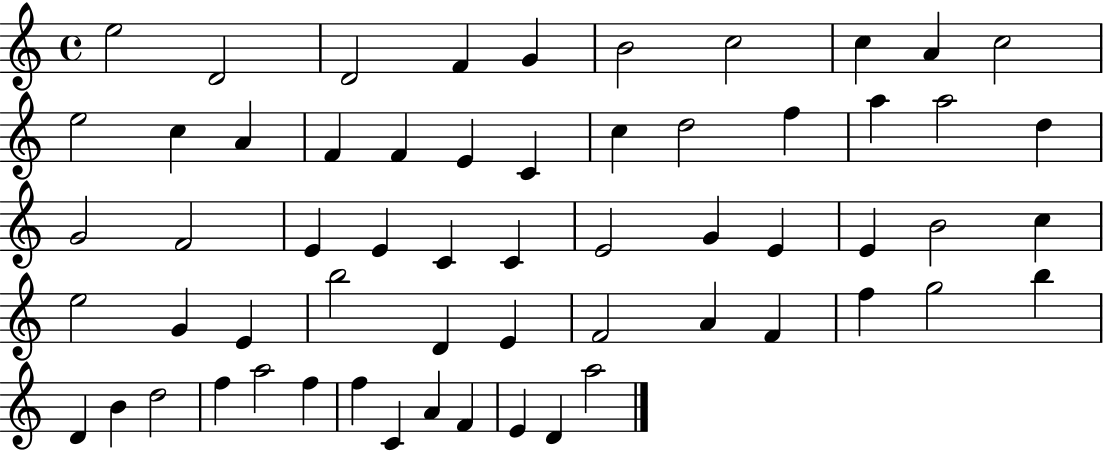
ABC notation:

X:1
T:
M:C
L:1/8
K:C
e4 D4 | D4 F2 G2 | B4 c4 | c2 A2 c4 |
e4 c2 A2 | F2 F2 E2 C2 | c2 d4 f2 | a2 a4 d2 |
G4 F4 | E2 E2 C2 C2 | E4 G2 E2 | E2 B4 c2 |
e4 G2 E2 | b4 D2 E2 | F4 A2 F2 | f2 g4 b2 |
D2 B2 d4 | f2 a4 f2 | f2 C2 A2 F2 | E2 D2 a4 |]